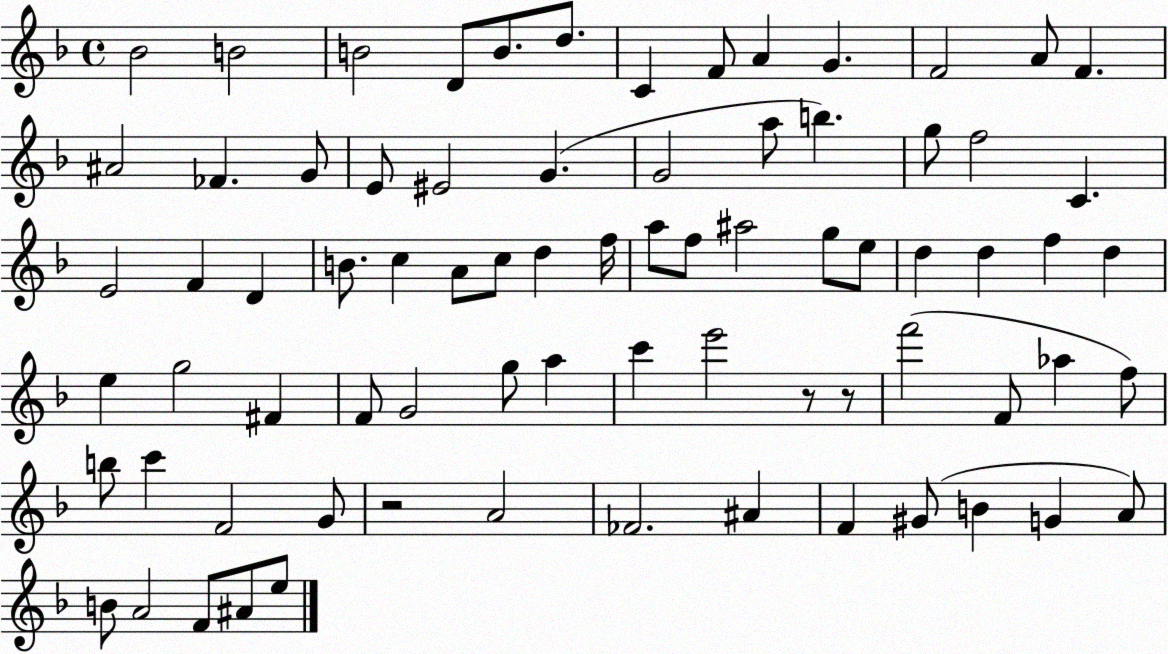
X:1
T:
M:C
L:1/8
K:F
B4 =B4 | =B4 D =B3/2 d3/2 | C2 F A2 G3 | F4 A F3 |
^A4 _F3 G | E ^E4 (G3 | G4 a =b3) | g f4 C3 |
E4 F2 D2 | =B3/2 c2 A c d2 f/2 | a f ^a4 g e | d2 d2 f2 d2 |
e2 g4 ^F2 | F G4 g a2 | c'2 e'4 z z | (f'4 F _a2 f) |
=b c'2 F4 G | z4 A4 | _F6 ^A2 | F2 (^G =B2 =G2 A) |
=B A4 F ^A e |]